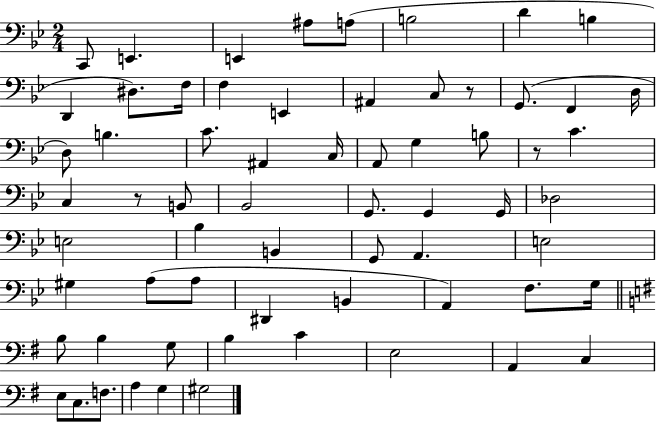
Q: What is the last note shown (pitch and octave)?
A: G#3